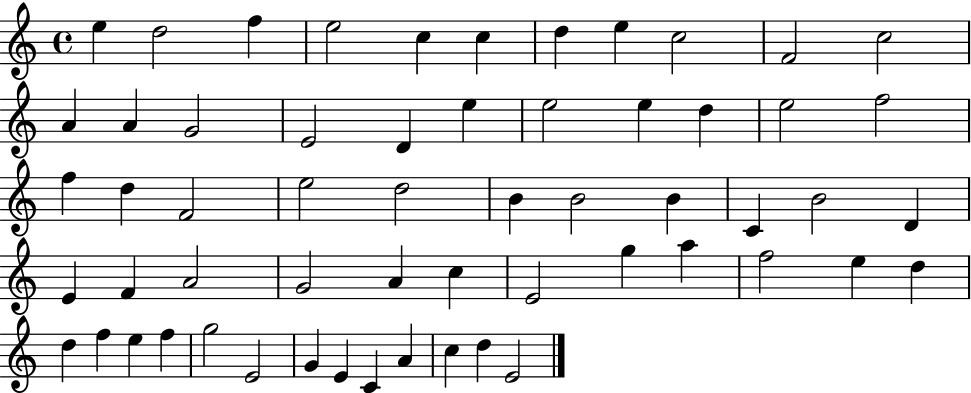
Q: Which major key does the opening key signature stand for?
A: C major